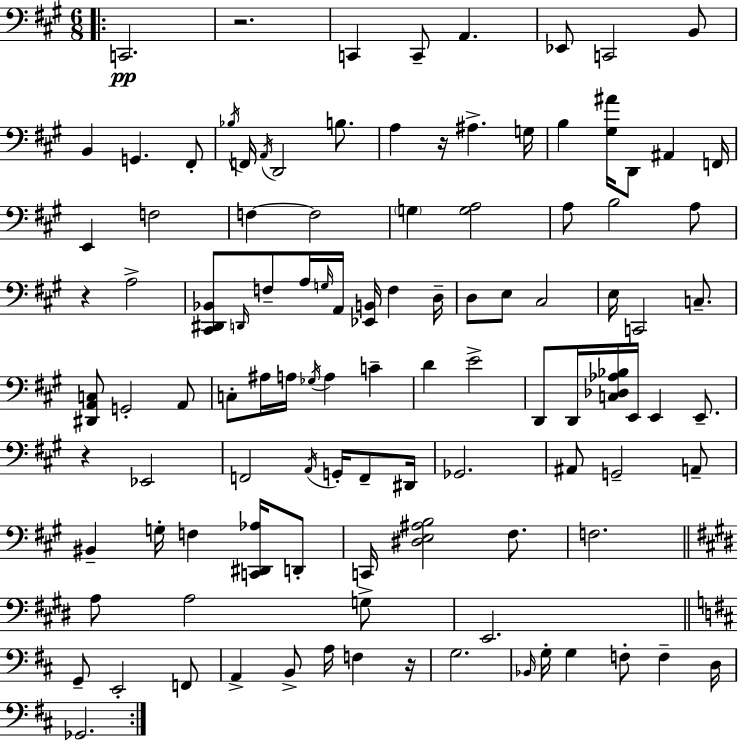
C2/h. R/h. C2/q C2/e A2/q. Eb2/e C2/h B2/e B2/q G2/q. F#2/e {Bb3/s} F2/s {A2/s} D2/h B3/e. A3/q R/s A#3/q. G3/s B3/q [G#3,A#4]/s D2/e A#2/q F2/s E2/q F3/h F3/q F3/h G3/q [G3,A3]/h A3/e B3/h A3/e R/q A3/h [C#2,D#2,Bb2]/e {D2/s} F3/e A3/s {G3/s} A2/s [Eb2,B2]/s F3/q D3/s D3/e E3/e C#3/h E3/s C2/h C3/e. [D#2,A2,C3]/e G2/h A2/e C3/e A#3/s A3/s {Gb3/s} A3/q C4/q D4/q E4/h D2/e D2/s [C3,Db3,Ab3,Bb3]/s E2/s E2/q E2/e. R/q Eb2/h F2/h {A2/s} G2/s F2/e D#2/s Gb2/h. A#2/e G2/h A2/e B#2/q G3/s F3/q [C2,D#2,Ab3]/s D2/e C2/s [D#3,E3,A#3,B3]/h F#3/e. F3/h. A3/e A3/h G3/e E2/h. G2/e E2/h F2/e A2/q B2/e A3/s F3/q R/s G3/h. {Bb2/s} G3/s G3/q F3/e F3/q D3/s Gb2/h.